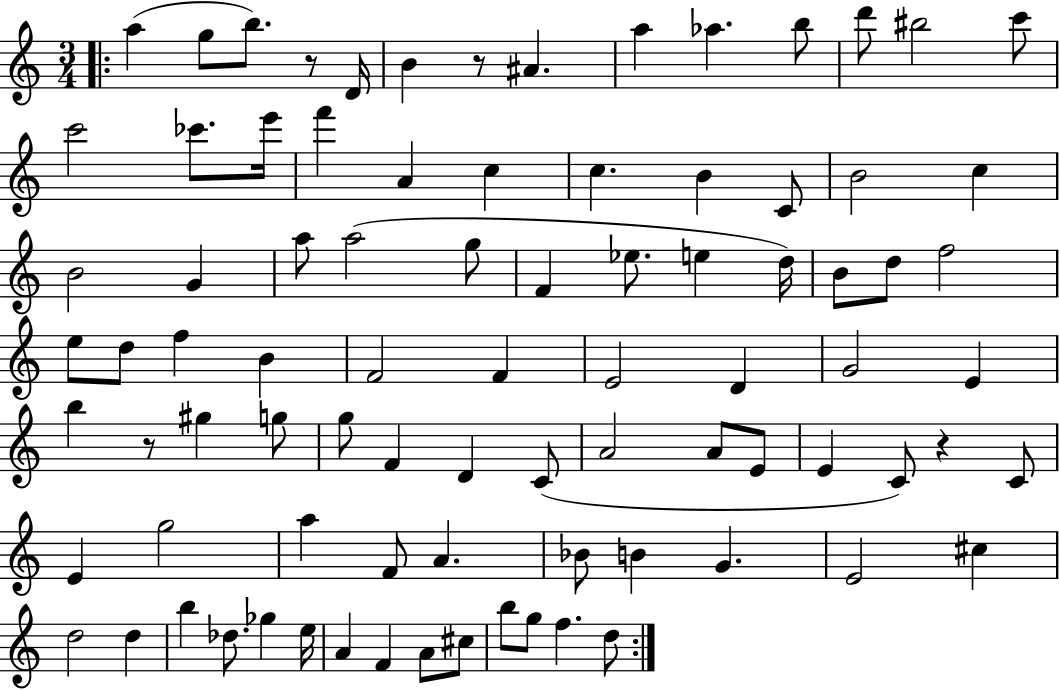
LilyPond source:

{
  \clef treble
  \numericTimeSignature
  \time 3/4
  \key c \major
  \repeat volta 2 { \bar ".|:" a''4( g''8 b''8.) r8 d'16 | b'4 r8 ais'4. | a''4 aes''4. b''8 | d'''8 bis''2 c'''8 | \break c'''2 ces'''8. e'''16 | f'''4 a'4 c''4 | c''4. b'4 c'8 | b'2 c''4 | \break b'2 g'4 | a''8 a''2( g''8 | f'4 ees''8. e''4 d''16) | b'8 d''8 f''2 | \break e''8 d''8 f''4 b'4 | f'2 f'4 | e'2 d'4 | g'2 e'4 | \break b''4 r8 gis''4 g''8 | g''8 f'4 d'4 c'8( | a'2 a'8 e'8 | e'4 c'8) r4 c'8 | \break e'4 g''2 | a''4 f'8 a'4. | bes'8 b'4 g'4. | e'2 cis''4 | \break d''2 d''4 | b''4 des''8. ges''4 e''16 | a'4 f'4 a'8 cis''8 | b''8 g''8 f''4. d''8 | \break }
}